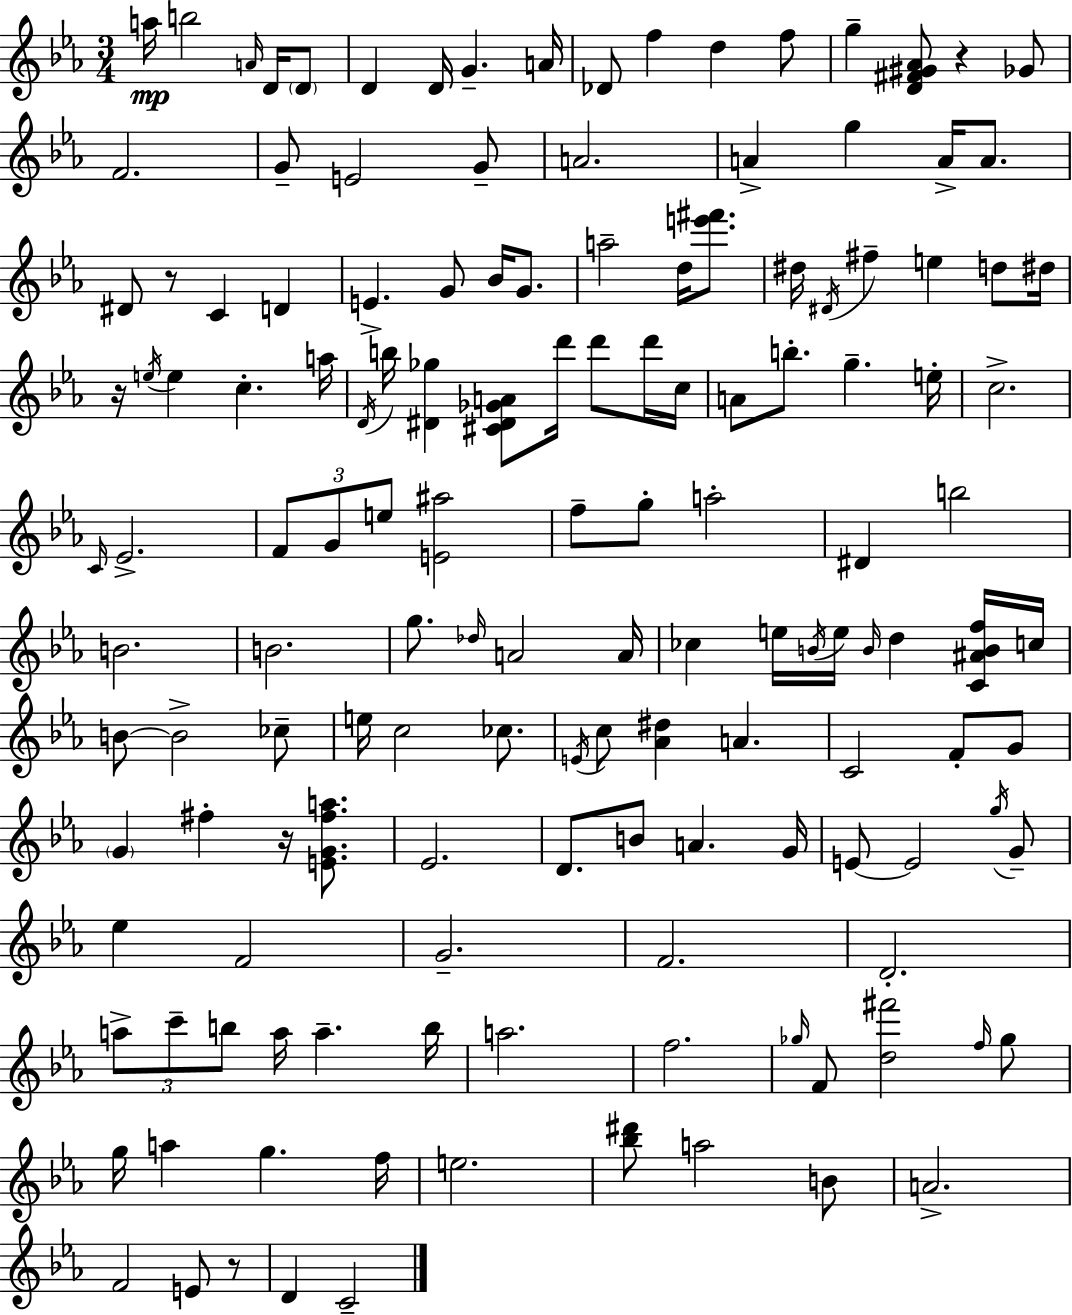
{
  \clef treble
  \numericTimeSignature
  \time 3/4
  \key c \minor
  a''16\mp b''2 \grace { a'16 } d'16 \parenthesize d'8 | d'4 d'16 g'4.-- a'16 | des'8 f''4 d''4 f''8 | g''4-- <d' fis' gis' aes'>8 r4 ges'8 | \break f'2. | g'8-- e'2 g'8-- | a'2. | a'4-> g''4 a'16-> a'8. | \break dis'8 r8 c'4 d'4 | e'4.-> g'8 bes'16 g'8. | a''2-- d''16 <e''' fis'''>8. | dis''16 \acciaccatura { dis'16 } fis''4-- e''4 d''8 dis''16 | \break r16 \acciaccatura { e''16 } e''4 c''4.-. a''16 | \acciaccatura { d'16 } b''16 <dis' ges''>4 <cis' dis' ges' a'>8 d'''16 d'''8 d'''16 c''16 | a'8 b''8.-. g''4.-- e''16-. | c''2.-> | \break \grace { c'16 } ees'2.-> | \tuplet 3/2 { f'8 g'8 e''8 } <e' ais''>2 | f''8-- g''8-. a''2-. | dis'4 b''2 | \break b'2. | b'2. | g''8. \grace { des''16 } a'2 a'16 | ces''4 e''16 \acciaccatura { b'16 } e''16 \grace { b'16 } d''4 <c' ais' b' f''>16 c''16 | \break b'8~ b'2-> ces''8-- | e''16 c''2 ces''8. | \acciaccatura { e'16 } c''8 <aes' dis''>4 a'4. | c'2 f'8-. g'8 | \break \parenthesize g'4 fis''4-. r16 <e' g' fis'' a''>8. | ees'2. | d'8. b'8 a'4. g'16 | e'8~ e'2 \acciaccatura { g''16 } g'8-- | \break ees''4 f'2 | g'2.-- | f'2. | d'2.-. | \break \tuplet 3/2 { a''8-> c'''8-- b''8 } a''16 a''4.-- b''16 | a''2. | f''2. | \grace { ges''16 } f'8 <d'' fis'''>2 \grace { f''16 } ges''8 | \break g''16 a''4 g''4. f''16 | e''2. | <bes'' dis'''>8 a''2 b'8 | a'2.-> | \break f'2 e'8 r8 | d'4 c'2-- | \bar "|."
}